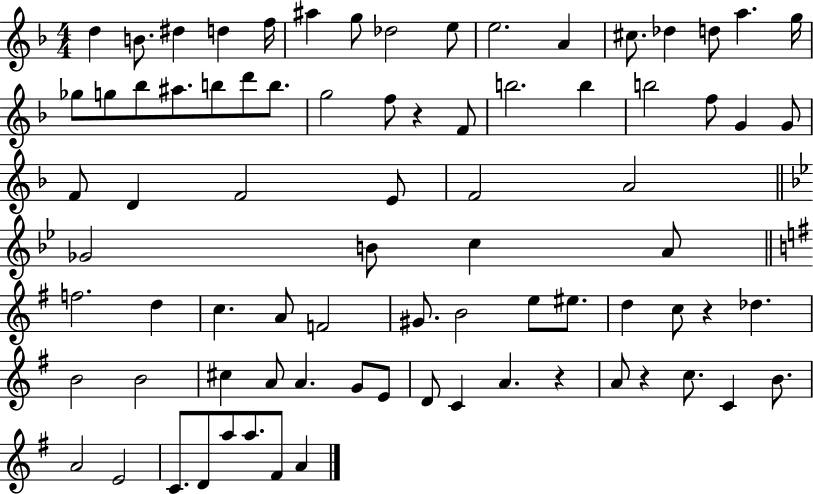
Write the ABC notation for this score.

X:1
T:
M:4/4
L:1/8
K:F
d2 =B3/2 ^d2 =d2 f/2 | ^a2 g _d4 e | e6 A2 | ^c3/2 _d2 =d a3 g/2 |
_g =g b ^a3/2 =b d' =b3/2 | g4 f z2 F | =b6 =b2 | =b4 f G2 G |
F D2 F4 E | F4 A4 ||
K:Gm
_G4 =B c2 A ||
K:G
=f6 d2 | c3 A =F4 | ^G3/2 B4 e ^e3/2 | d2 c z2 _d3 |
B4 B4 | ^c2 A A3 G E | D C2 A3 z2 | A z2 c3/2 C2 B3/2 |
A4 E4 | C3/2 D a a3/2 F A2 |]